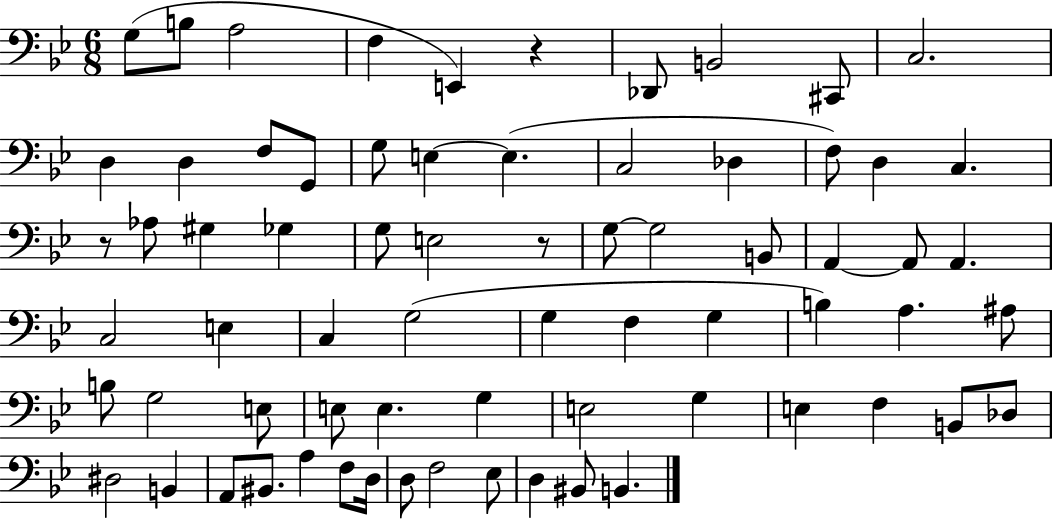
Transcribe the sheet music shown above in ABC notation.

X:1
T:
M:6/8
L:1/8
K:Bb clef=bass
(G, =B, A,4 | F,2 =E,,2) z2 | _D,, =B,,4 ^C,, | C,6 |
D,2 D,2 F, G,, | G, =E,2- (=E,3 | C,4 _D,2 | F,) D,2 C,3 |
z _A, ^G,2 _G,2 | G, =E,4 z | G,- G,4 =B,, | A,,2- A,, A,,3 |
C,4 =E,2 | C,2 (G,4 | G,2 F,2 G,2 | =B,2) A,3 ^A, |
=B, G,4 =E, | =E, =E,3 G,2 | =E,4 G,2 | =E,2 F,2 =B,, _D, |
^D,4 =B,,2 | A,, ^B,,3/2 A,2 F, D,/2 | D, F,4 E, | D,2 ^B,, =B,,3 |]